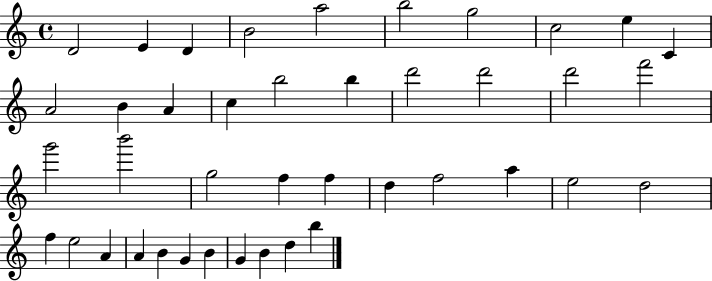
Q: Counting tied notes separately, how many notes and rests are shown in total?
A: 41